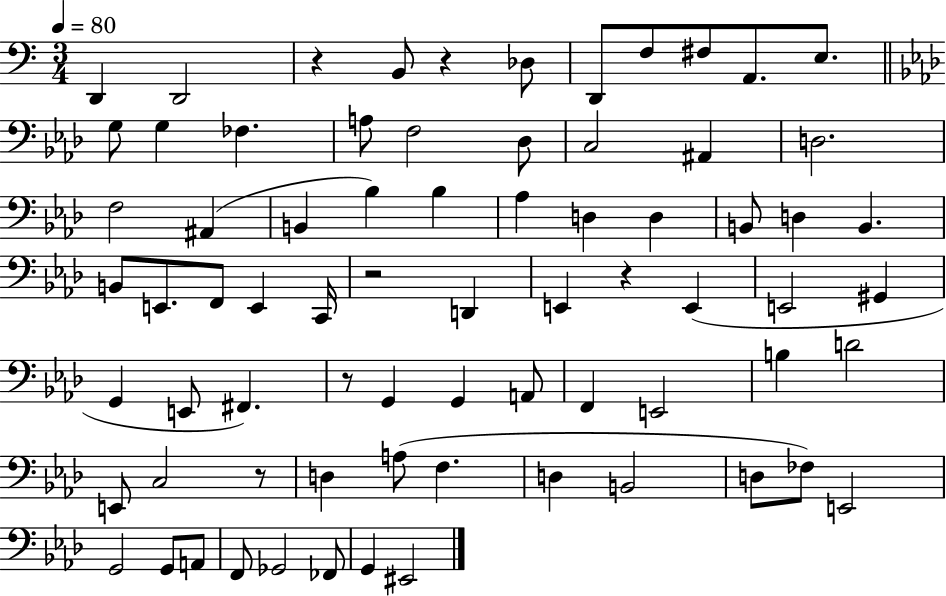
{
  \clef bass
  \numericTimeSignature
  \time 3/4
  \key c \major
  \tempo 4 = 80
  d,4 d,2 | r4 b,8 r4 des8 | d,8 f8 fis8 a,8. e8. | \bar "||" \break \key aes \major g8 g4 fes4. | a8 f2 des8 | c2 ais,4 | d2. | \break f2 ais,4( | b,4 bes4) bes4 | aes4 d4 d4 | b,8 d4 b,4. | \break b,8 e,8. f,8 e,4 c,16 | r2 d,4 | e,4 r4 e,4( | e,2 gis,4 | \break g,4 e,8 fis,4.) | r8 g,4 g,4 a,8 | f,4 e,2 | b4 d'2 | \break e,8 c2 r8 | d4 a8( f4. | d4 b,2 | d8 fes8) e,2 | \break g,2 g,8 a,8 | f,8 ges,2 fes,8 | g,4 eis,2 | \bar "|."
}